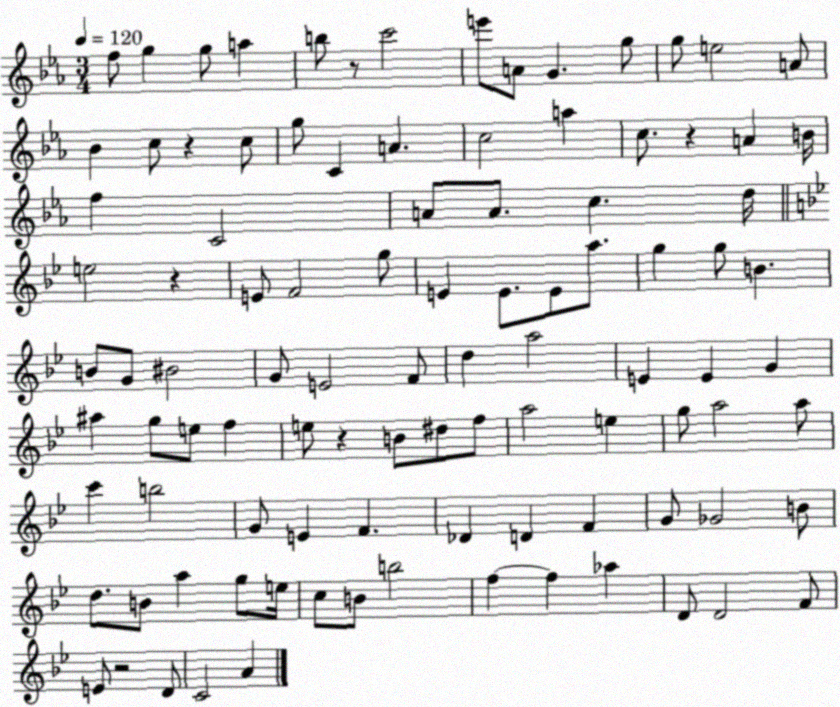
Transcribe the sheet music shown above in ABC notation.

X:1
T:
M:3/4
L:1/8
Q:1/4=120
K:Eb
f g2 g =a2 | =b z c'4 | =e' =A G3 g | g =e4 =A |
B2 c z2 c | g C2 =A3 | c4 =a2 | c3/2 z2 =A2 =B/2 |
f2 C4 | =A =A3/2 c3 d/2 ||
K:Bb
=e4 z2 | =E F4 g | =E2 =E3/2 =E a3/2 | g2 g =B3 |
=B G ^B4 | G =E4 F | d2 a4 | =E2 =E2 G2 |
^a2 g =e f2 | =e z2 =B ^d f | a4 =e2 | g a4 a |
c'2 =b4 | G =E2 F3 | _D2 =D2 F2 | G _G4 =B |
d3/2 =B a2 g =e/2 | c =B =b4 | f2- f2 _a2 | D D4 F |
=E z4 D | C4 A2 |]